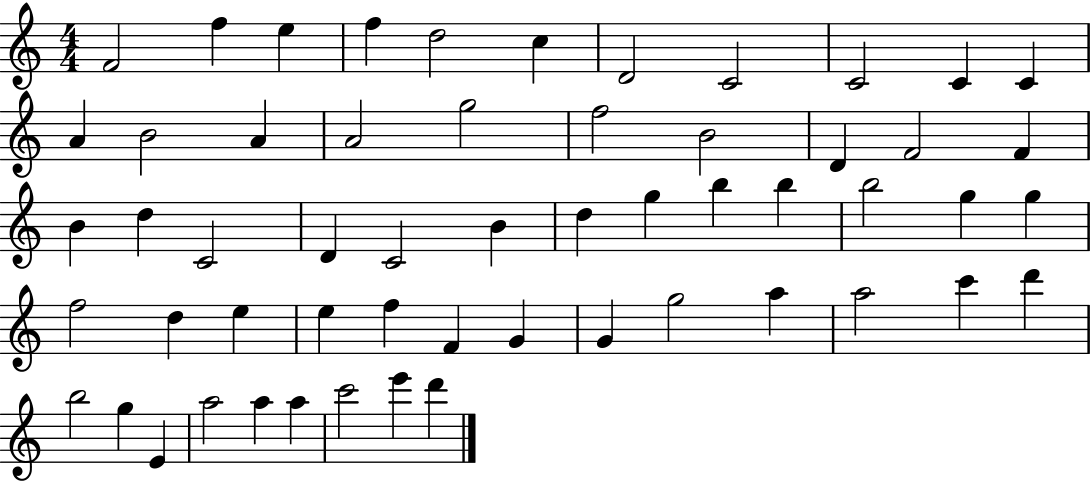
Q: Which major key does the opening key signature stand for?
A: C major